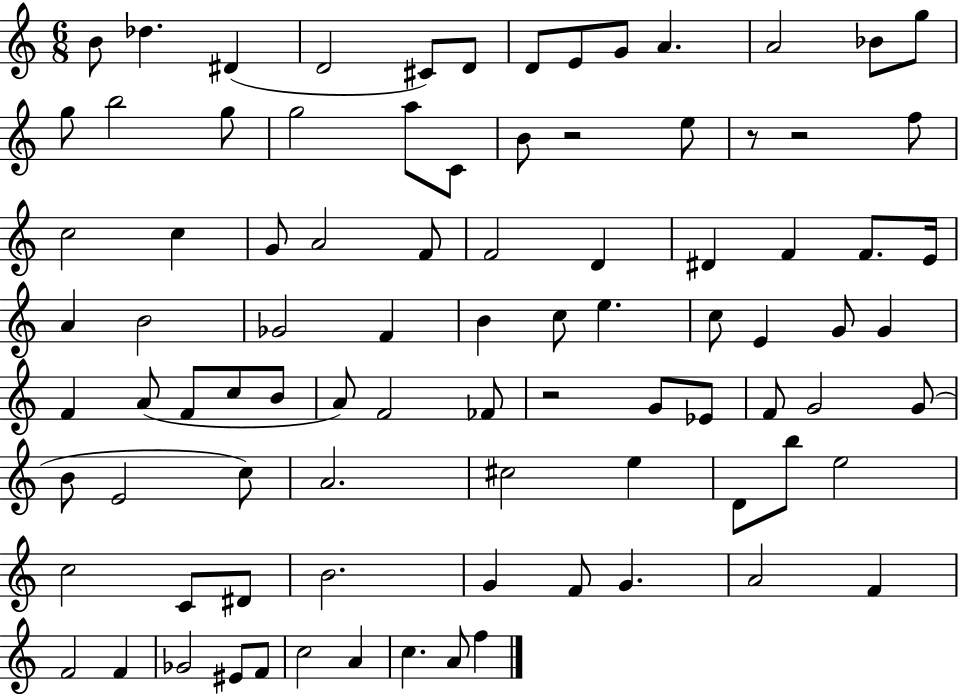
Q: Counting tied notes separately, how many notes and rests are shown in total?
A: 89